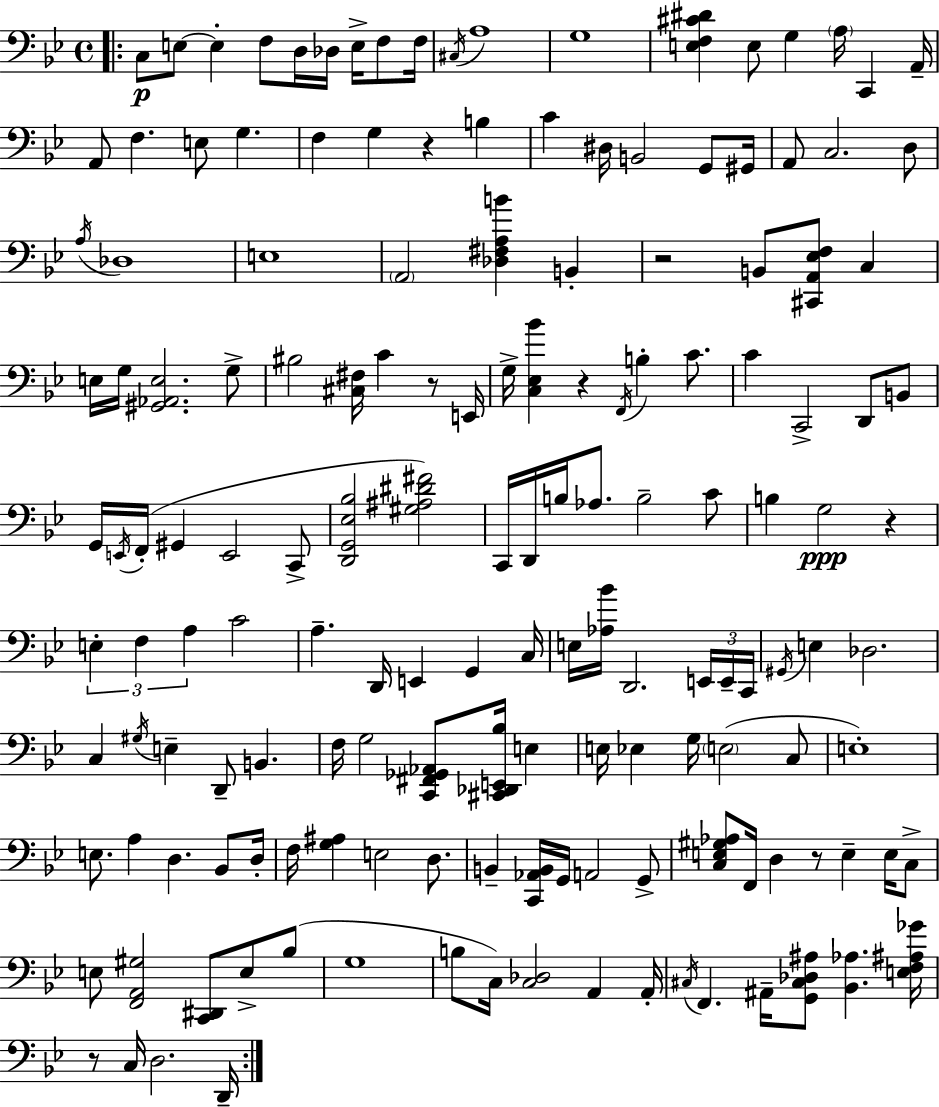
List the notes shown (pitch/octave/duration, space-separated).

C3/e E3/e E3/q F3/e D3/s Db3/s E3/s F3/e F3/s {C#3/s} A3/w G3/w [E3,F3,C#4,D#4]/q E3/e G3/q A3/s C2/q A2/s A2/e F3/q. E3/e G3/q. F3/q G3/q R/q B3/q C4/q D#3/s B2/h G2/e G#2/s A2/e C3/h. D3/e {A3/s} Db3/w E3/w A2/h [Db3,F#3,A3,B4]/q B2/q R/h B2/e [C#2,A2,Eb3,F3]/e C3/q E3/s G3/s [G#2,Ab2,E3]/h. G3/e B#3/h [C#3,F#3]/s C4/q R/e E2/s G3/s [C3,Eb3,Bb4]/q R/q {F2/s} B3/q C4/e. C4/q C2/h D2/e B2/e G2/s {E2/s} F2/s G#2/q E2/h C2/e [D2,G2,Eb3,Bb3]/h [G#3,A#3,D#4,F#4]/h C2/s D2/s B3/s Ab3/e. B3/h C4/e B3/q G3/h R/q 3(E3/q F3/q A3/q) C4/h A3/q. D2/s E2/q G2/q C3/s E3/s [Ab3,Bb4]/s D2/h. 3(E2/s E2/s C2/s) {G#2/s} E3/q Db3/h. C3/q {G#3/s} E3/q D2/e B2/q. F3/s G3/h [C2,F#2,Gb2,Ab2]/e [C#2,Db2,E2,Bb3]/s E3/q E3/s Eb3/q G3/s E3/h C3/e E3/w E3/e. A3/q D3/q. Bb2/e D3/s F3/s [G3,A#3]/q E3/h D3/e. B2/q [C2,Ab2,B2]/s G2/s A2/h G2/e [C3,E3,G#3,Ab3]/e F2/s D3/q R/e E3/q E3/s C3/e E3/e [F2,A2,G#3]/h [C2,D#2]/e E3/e Bb3/e G3/w B3/e C3/s [C3,Db3]/h A2/q A2/s {C#3/s} F2/q. A#2/s [G2,C#3,Db3,A#3]/e [Bb2,Ab3]/q. [E3,F3,A#3,Gb4]/s R/e C3/s D3/h. D2/s